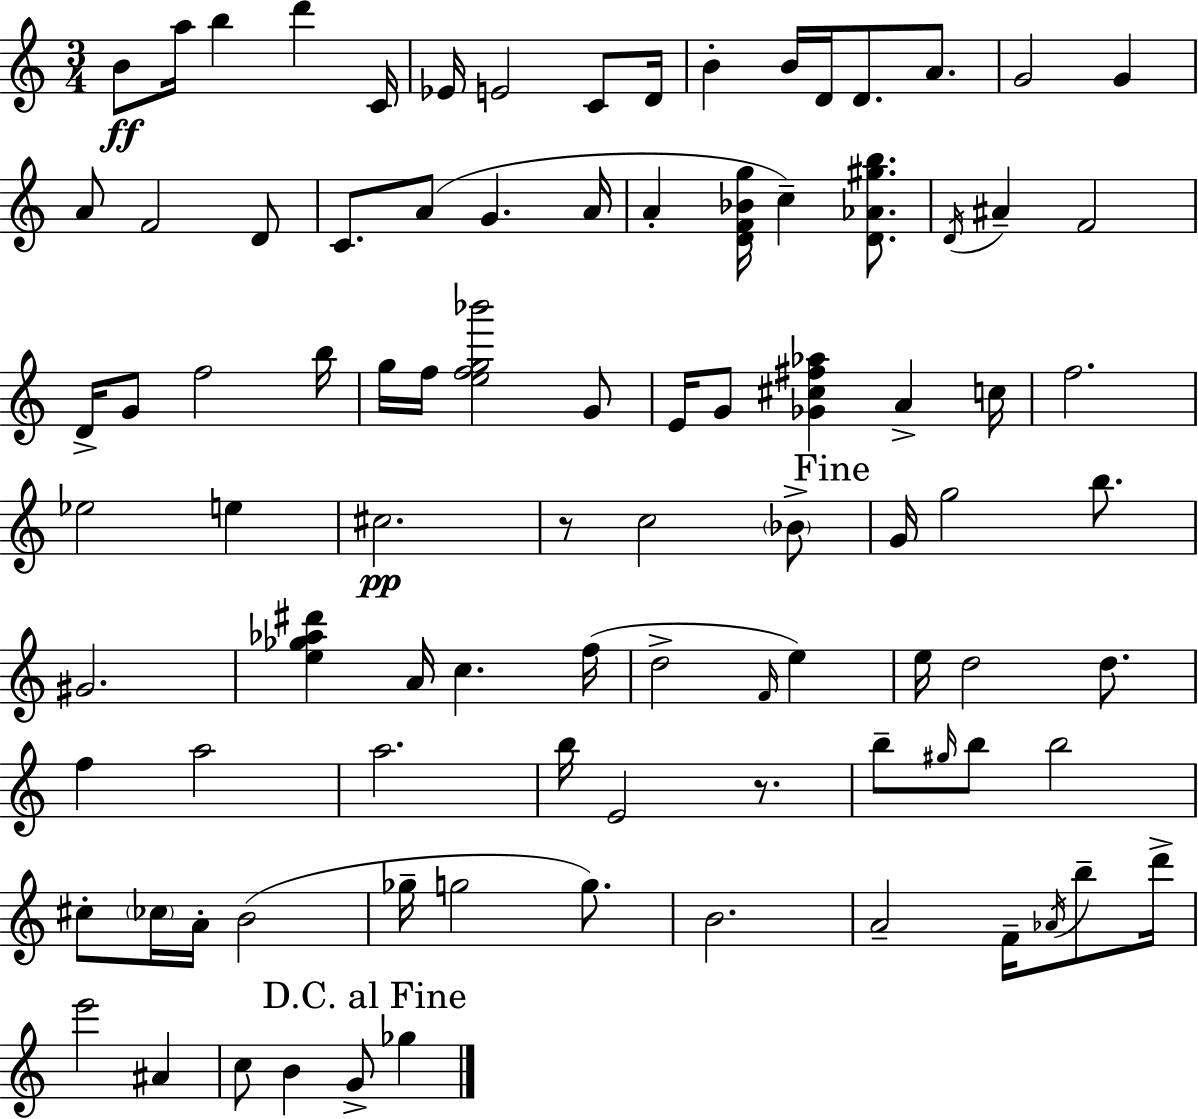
{
  \clef treble
  \numericTimeSignature
  \time 3/4
  \key c \major
  b'8\ff a''16 b''4 d'''4 c'16 | ees'16 e'2 c'8 d'16 | b'4-. b'16 d'16 d'8. a'8. | g'2 g'4 | \break a'8 f'2 d'8 | c'8. a'8( g'4. a'16 | a'4-. <d' f' bes' g''>16 c''4--) <d' aes' gis'' b''>8. | \acciaccatura { d'16 } ais'4-- f'2 | \break d'16-> g'8 f''2 b''16 | g''16 f''16 <e'' f'' g'' bes'''>2 g'8 | e'16 g'8 <ges' cis'' fis'' aes''>4 a'4-> c''16 | f''2. | \break ees''2 e''4 | cis''2.\pp | r8 c''2 \parenthesize bes'8-> | \once \override Score.RehearsalMark.break-visibility = #begin-of-line-invisible \once \override Score.RehearsalMark.self-alignment-X = #RIGHT \mark "Fine" g'16 g''2 b''8. | \break gis'2. | <e'' ges'' aes'' dis'''>4 a'16 c''4. f''16( | d''2-> \grace { f'16 } e''4) | e''16 d''2 d''8. | \break f''4 a''2 | a''2. | b''16 e'2 r8. | b''8-- \grace { gis''16 } b''8 b''2 | \break cis''8-. \parenthesize ces''16 a'16-. b'2( | ges''16-- g''2 g''8.) | b'2. | a'2-- f'16-- \acciaccatura { aes'16 } b''8-- d'''16-> | \break e'''2 ais'4 | c''8 b'4 g'8-> ges''4 | \once \override Score.RehearsalMark.break-visibility = #begin-of-line-invisible \once \override Score.RehearsalMark.self-alignment-X = #RIGHT \mark "D.C. al Fine" \bar "|."
}